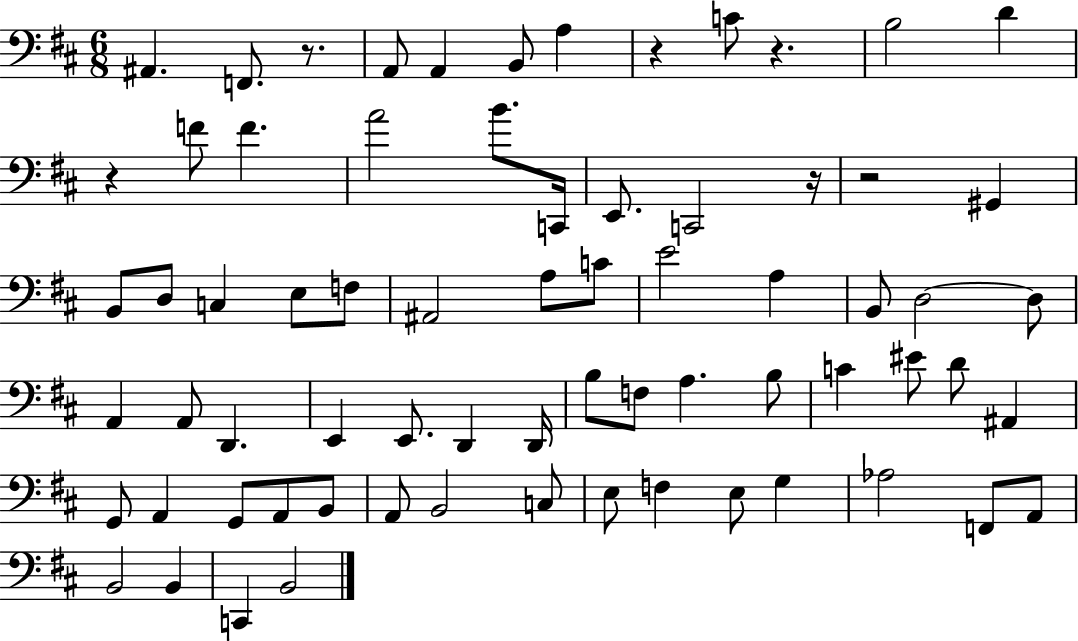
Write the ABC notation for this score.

X:1
T:
M:6/8
L:1/8
K:D clef=bass
^A,,3 =F,,3/2 z3/2 | A,, A,,2 B,, A,2 | z2 =C z3 | B,4 D2 |
z2 =F =F3 | A4 B3/2 =C,,/2 | E,,3/2 =C,,4 z/2 | z4 ^G,,2 |
B,, D, =C,2 E, =F, | ^A,,4 =A, =C | E4 A,2 | B,, D,4- D, |
A,,2 A,, D,,3 | E,,2 E,,3/2 D,,2 D,,/2 | B, =F, A,3 B, | =C2 ^E D ^A,,2 |
G,, A,,2 G,, A,, B,, | A,, B,,4 =C, | E, =F,2 E, G,2 | _A,4 =F,, =A,, |
B,,4 B,,2 | =C,,2 B,,4 |]